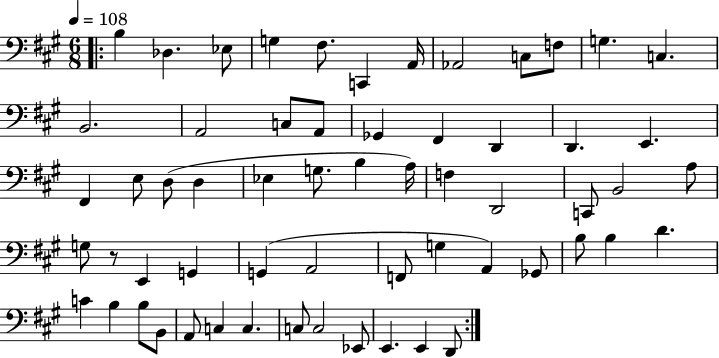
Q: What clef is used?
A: bass